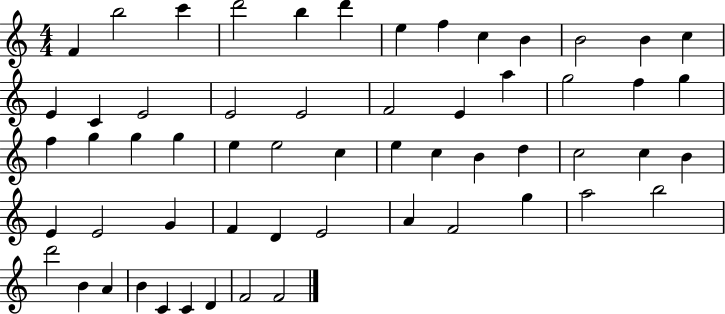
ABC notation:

X:1
T:
M:4/4
L:1/8
K:C
F2 b4 c'2 | d'4 b2 d'2 | e2 f2 c2 B2 | B4 B2 c2 |
E2 C2 E4 | E4 E4 | F4 E2 a2 | g4 f2 g2 |
f2 g2 g2 g2 | e2 e4 c2 | e2 c2 B2 d2 | c4 c2 B2 |
E2 E4 G2 | F2 D2 E4 | A2 F4 g2 | a4 b4 |
d'4 B2 A2 | B2 C2 C2 D2 | F4 F4 |]